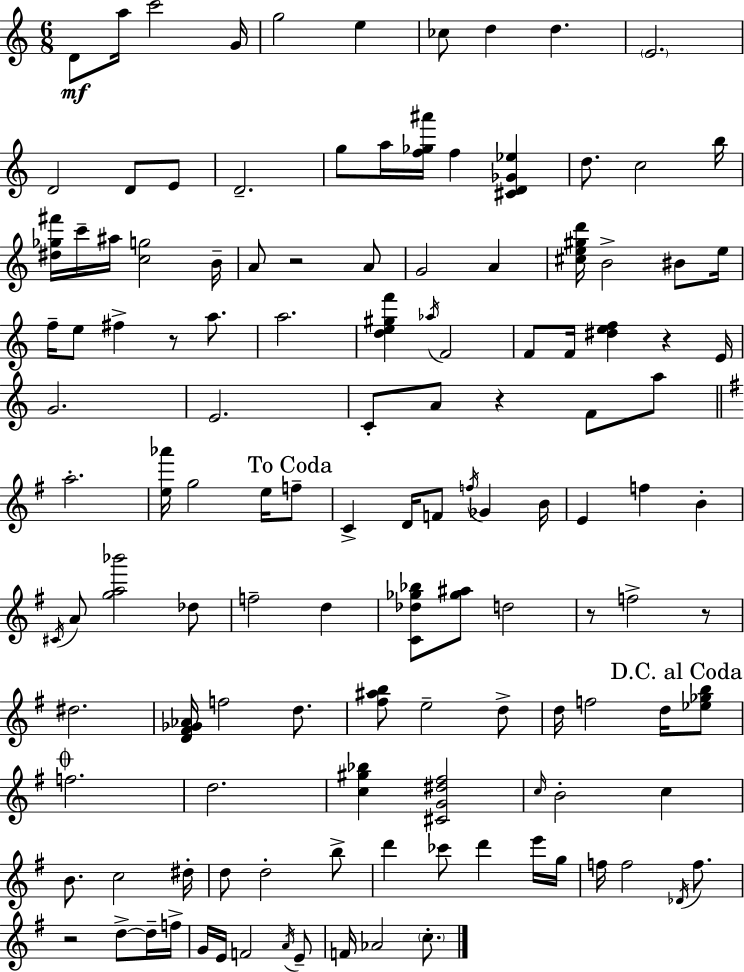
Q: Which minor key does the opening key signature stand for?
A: A minor